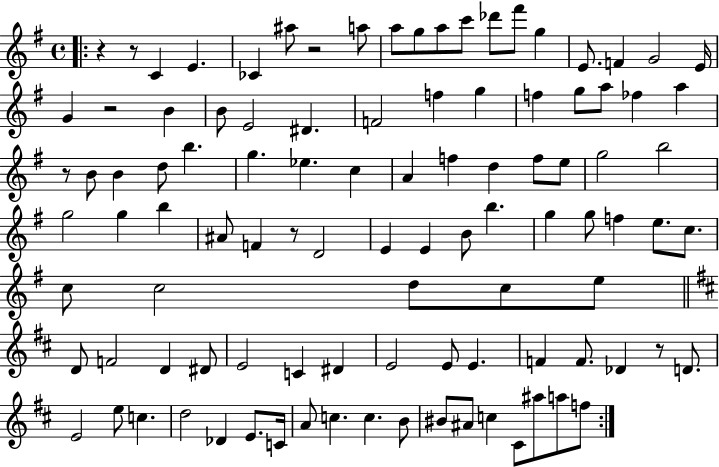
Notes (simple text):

R/q R/e C4/q E4/q. Cb4/q A#5/e R/h A5/e A5/e G5/e A5/e C6/e Db6/e F#6/e G5/q E4/e. F4/q G4/h E4/s G4/q R/h B4/q B4/e E4/h D#4/q. F4/h F5/q G5/q F5/q G5/e A5/e Fb5/q A5/q R/e B4/e B4/q D5/e B5/q. G5/q. Eb5/q. C5/q A4/q F5/q D5/q F5/e E5/e G5/h B5/h G5/h G5/q B5/q A#4/e F4/q R/e D4/h E4/q E4/q B4/e B5/q. G5/q G5/e F5/q E5/e. C5/e. C5/e C5/h D5/e C5/e E5/e D4/e F4/h D4/q D#4/e E4/h C4/q D#4/q E4/h E4/e E4/q. F4/q F4/e. Db4/q R/e D4/e. E4/h E5/e C5/q. D5/h Db4/q E4/e. C4/s A4/e C5/q. C5/q. B4/e B#4/e A#4/e C5/q C#4/e A#5/e A5/e F5/e